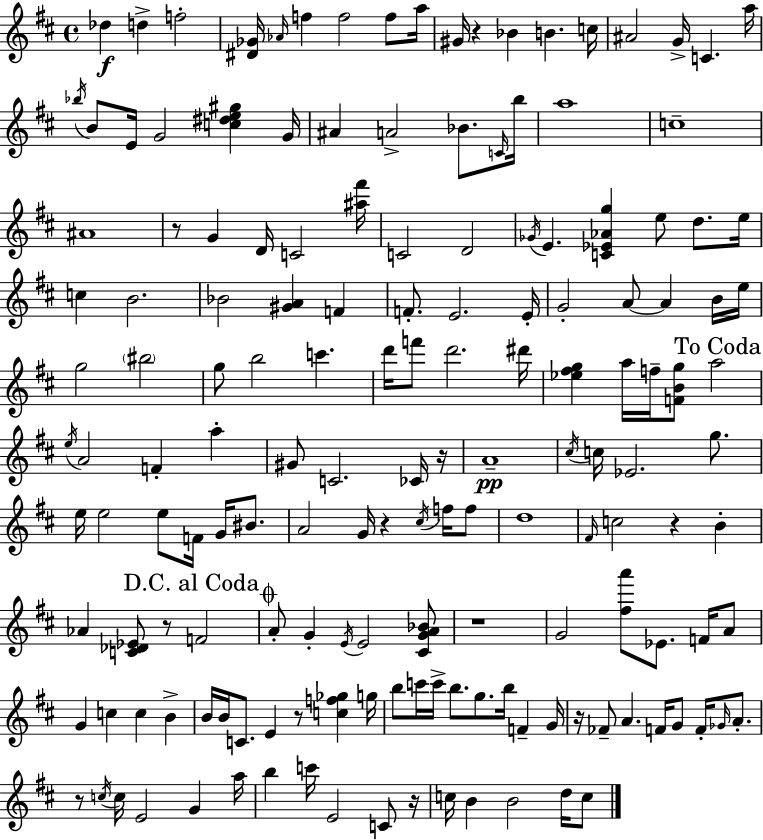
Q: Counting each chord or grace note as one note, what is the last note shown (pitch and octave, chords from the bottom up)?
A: C5